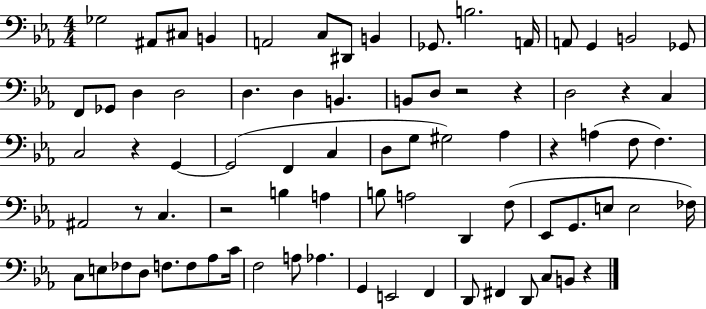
X:1
T:
M:4/4
L:1/8
K:Eb clef=bass
_G,4 ^A,, ^C, =B,,2 | =A,,4 C, ^D,, =B,,2 | _G,,3/2 =B,6 =A,,/2 | =A,, G,,2 =B,,4 _G,, |
F,, _G,, D,2 D,4 | D,3 D,2 =B,,3 | =B,, D, z4 z2 | D,4 z2 C,2 |
C,4 z2 G,,2- | (G,,4 F,,2 C,2 | D, G, ^G,4) A,2 | z2 (=A,2 F, F,3) |
^A,,4 z C,3 | z4 =B,2 =A,2 | =B, =A,4 D,,2 (F, | E,, G,,3/2 =E, =E,4 _F,/2) |
C, =E, _F, D, =F,3/2 =F, A, C/2 | F,4 =A, _A,3 | G,,2 =E,,4 F,,2 | D,, ^F,,2 D,, C, =B,, z2 |]